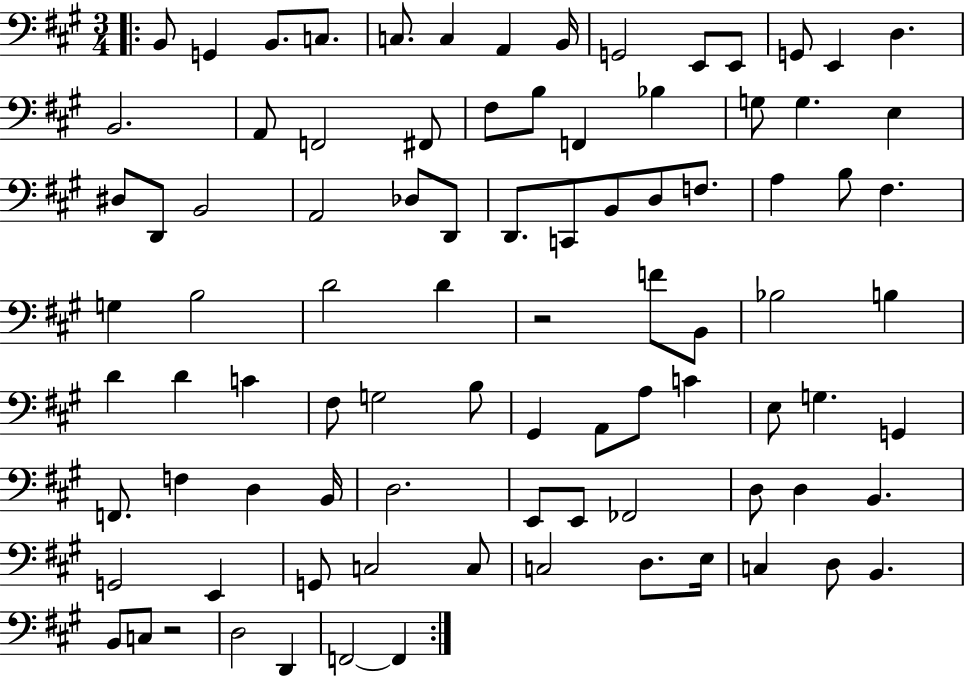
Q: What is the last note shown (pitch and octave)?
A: F2